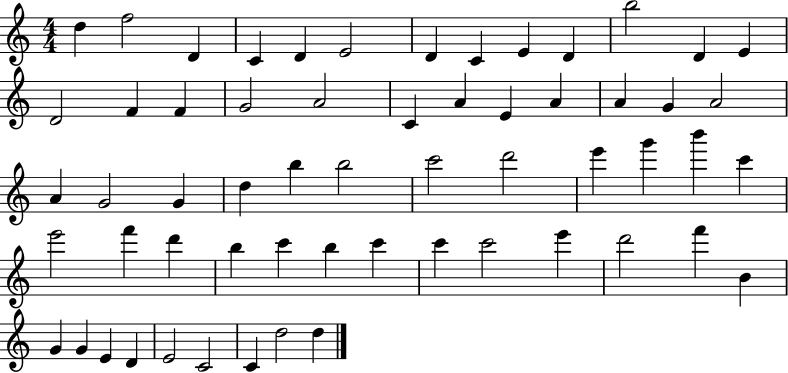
X:1
T:
M:4/4
L:1/8
K:C
d2 f4 D2 | C2 D2 E4 | D2 C2 E2 D2 | b4 D2 E2 |
D4 F2 F2 | G4 A4 | C2 A2 E2 A2 | A2 G2 A4 |
A2 G4 G2 | d2 b2 b4 | c'4 d'4 | e'2 g'2 b'2 c'2 |
e'4 f'2 d'2 | b2 c'2 b2 c'2 | c'2 c'4 e'2 | d'4 f'2 B2 |
G2 G2 E2 D2 | E4 C4 | C2 d4 d2 |]